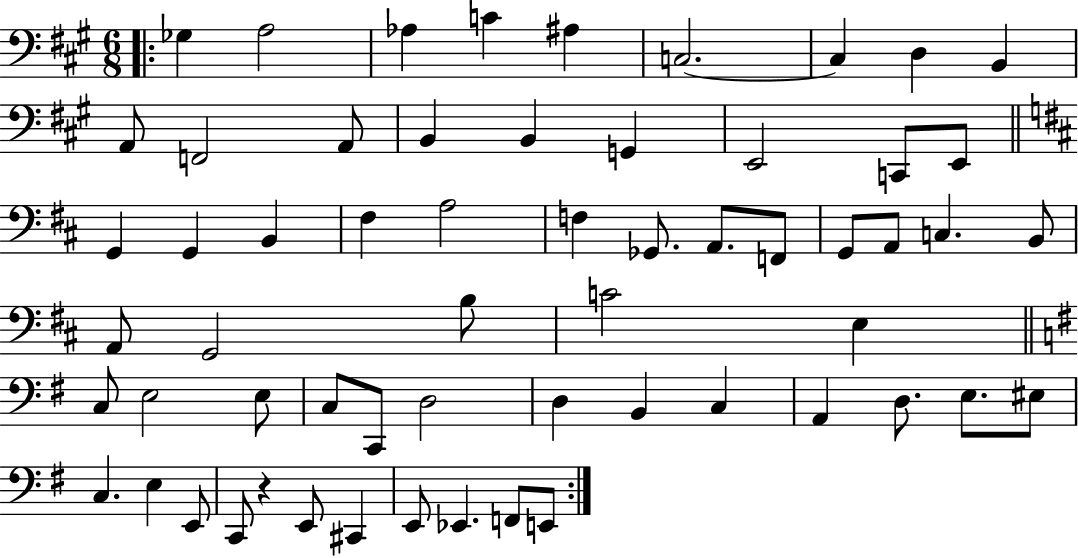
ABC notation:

X:1
T:
M:6/8
L:1/8
K:A clef=bass
|: _G,2 A,4 | _A,2 =C2 ^A,2 | =C,6- | =C,2 D,2 B,,2 |
A,, =F,,4 A,, | B,,2 B,,2 =G,,2 | E,,4 =C,, E,, ||
K:Bm clef=bass
G,,2 G,,2 B,,2 | F,2 A,4 | =F,2 _G,,3/2 A,,3/2 =F,, | G,, A,, =C,3 B,, |
A,, G,,4 B, | =C4 E,2 ||
K:Em clef=bass
C, E,4 E, | C, C,, D,4 | D,2 B,,2 C,2 | A,,2 D,3/2 E,3/2 ^E, |
C,3 E,2 E,, | C,, z2 E,, ^C,,2 | E,, _E,,3 =F,, =E,, :|